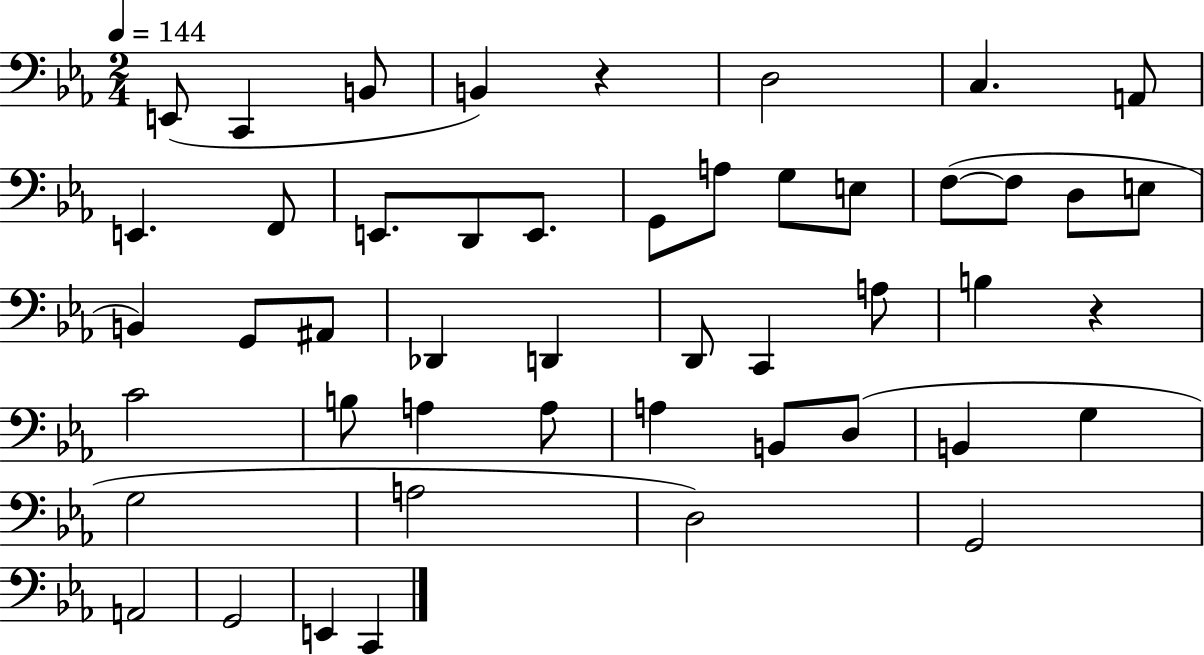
{
  \clef bass
  \numericTimeSignature
  \time 2/4
  \key ees \major
  \tempo 4 = 144
  e,8( c,4 b,8 | b,4) r4 | d2 | c4. a,8 | \break e,4. f,8 | e,8. d,8 e,8. | g,8 a8 g8 e8 | f8~( f8 d8 e8 | \break b,4) g,8 ais,8 | des,4 d,4 | d,8 c,4 a8 | b4 r4 | \break c'2 | b8 a4 a8 | a4 b,8 d8( | b,4 g4 | \break g2 | a2 | d2) | g,2 | \break a,2 | g,2 | e,4 c,4 | \bar "|."
}